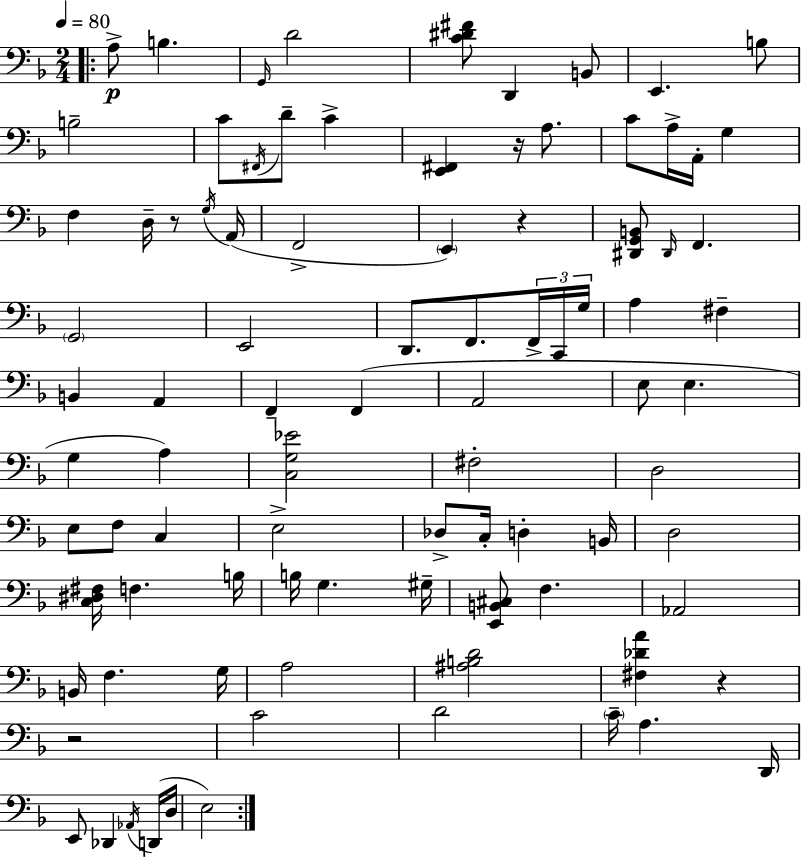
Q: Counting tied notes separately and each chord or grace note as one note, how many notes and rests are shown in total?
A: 90